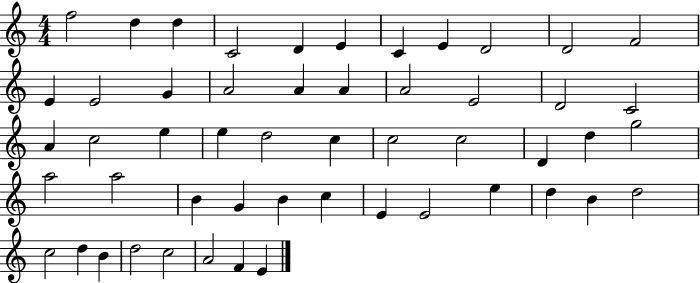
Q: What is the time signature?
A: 4/4